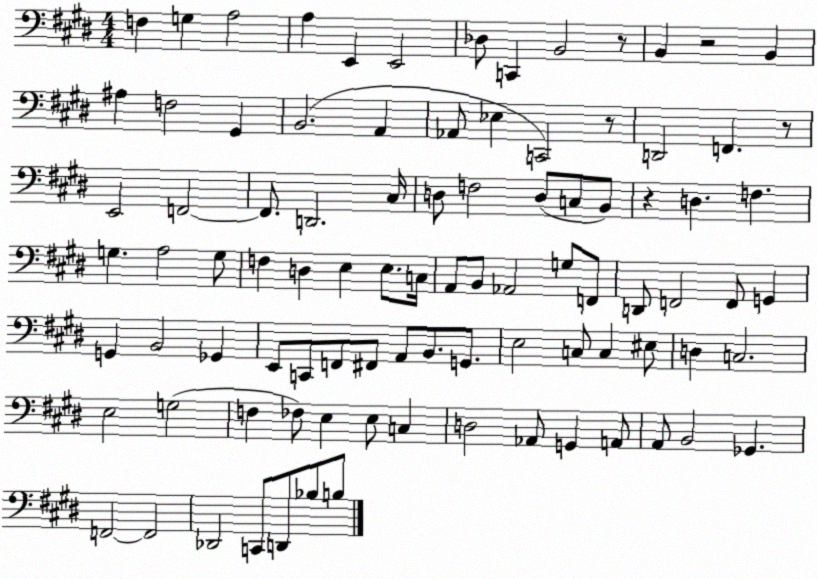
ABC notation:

X:1
T:
M:4/4
L:1/8
K:E clef=bass
=F,2 =G,2 A,4 | A,2 E,,2 E,,4 | _D, =C,,2 B,,4 z | B,,2 z4 B,,2 |
^A,2 =F,4 G,,2 | (B,,6 A,,2 | _A,, _E,2 =C,,4) z | =D,,4 =F,,3 z |
E,,4 =F,,4- | =F,,3/2 =D,,6 C,/2 | =D, =F,4 (=D, =C, B,,) | z2 =D,3 =F,3 |
=G,3 A,4 =G, | =F,2 =D,2 E,2 E,3/2 =C,/2 | A,, B,, _A,,4 =G, =F,, | =D,, =F,,4 =F,, =G,,2 |
=G,,2 B,,4 _G,,2 | E,, =C,, =F,, ^F,, A,, B,,3/2 =G,,3/2 | E,4 =C, =C,2 ^E, | =D,2 =C,6 |
E,4 (=G,4 | =F,2 _F,) E,2 E, =C,2 | =D,4 _A,, =G,,2 =A,, | A,, B,,4 _G,,3 |
=F,,4- =F,,4 | _D,,4 =C,, =D,, _B, =B, |]